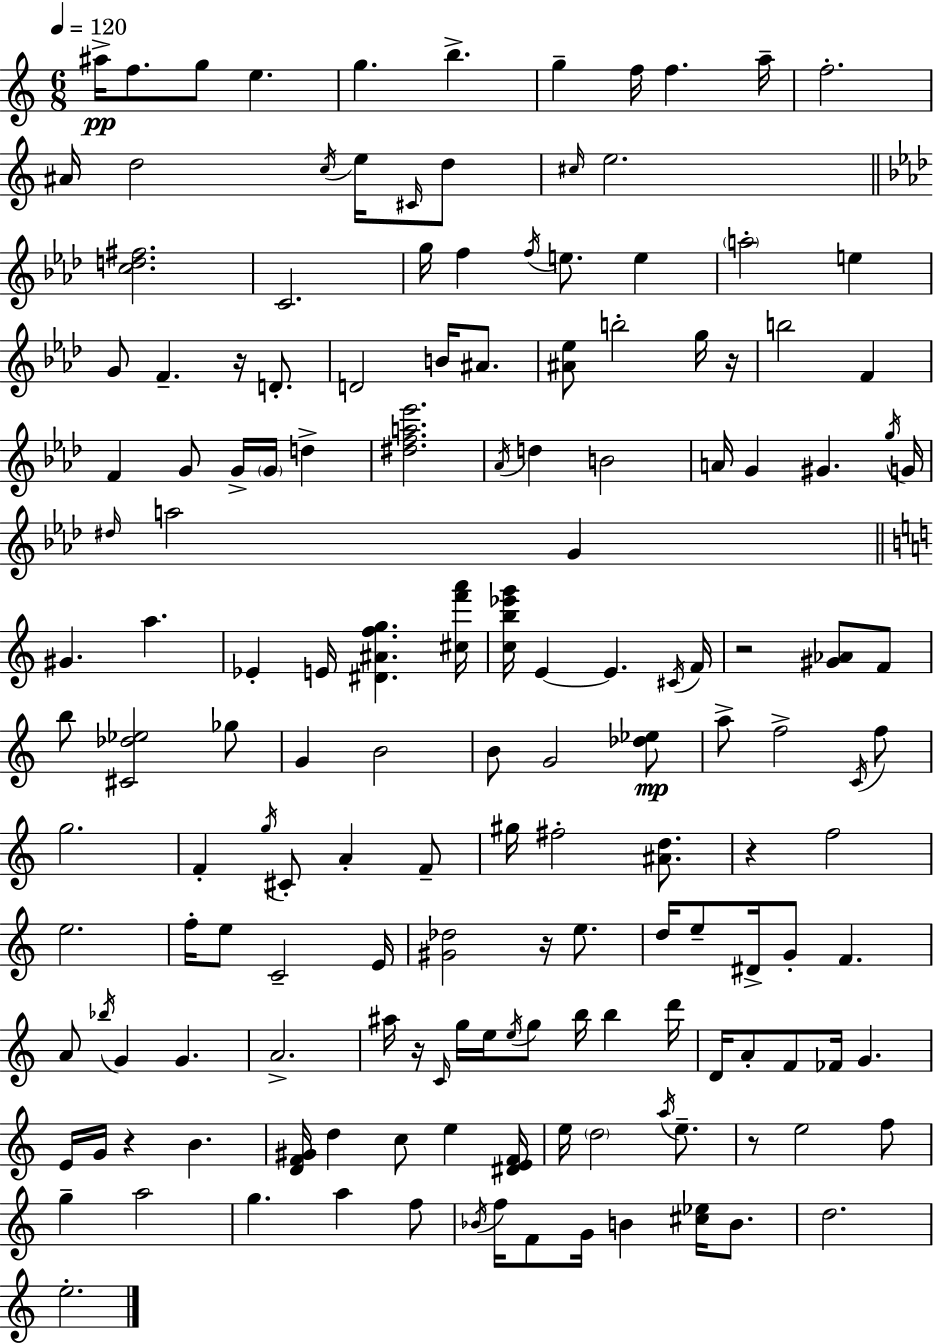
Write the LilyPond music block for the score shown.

{
  \clef treble
  \numericTimeSignature
  \time 6/8
  \key a \minor
  \tempo 4 = 120
  ais''16->\pp f''8. g''8 e''4. | g''4. b''4.-> | g''4-- f''16 f''4. a''16-- | f''2.-. | \break ais'16 d''2 \acciaccatura { c''16 } e''16 \grace { cis'16 } d''8 | \grace { cis''16 } e''2. | \bar "||" \break \key aes \major <c'' d'' fis''>2. | c'2. | g''16 f''4 \acciaccatura { f''16 } e''8. e''4 | \parenthesize a''2-. e''4 | \break g'8 f'4.-- r16 d'8.-. | d'2 b'16 ais'8. | <ais' ees''>8 b''2-. g''16 r16 | b''2 f'4 | \break f'4 g'8 g'16-> \parenthesize g'16 d''4-> | <dis'' f'' a'' ees'''>2. | \acciaccatura { aes'16 } d''4 b'2 | a'16 g'4 gis'4. \acciaccatura { g''16 } g'16 | \break \grace { dis''16 } a''2 g'4 | \bar "||" \break \key c \major gis'4. a''4. | ees'4-. e'16 <dis' ais' f'' g''>4. <cis'' f''' a'''>16 | <c'' b'' ees''' g'''>16 e'4~ e'4. \acciaccatura { cis'16 } f'16 | r2 <gis' aes'>8 f'8 | \break b''8 <cis' des'' ees''>2 ges''8 | g'4 b'2 | b'8 g'2 <des'' ees''>8\mp | a''8-> f''2-> \acciaccatura { c'16 } f''8 | \break g''2. | f'4-. \acciaccatura { g''16 } cis'8-. a'4-. f'8-- | gis''16 fis''2-. <ais' d''>8. | r4 f''2 | \break e''2. | f''16-. e''8 c'2-- e'16 | <gis' des''>2 r16 e''8. | d''16 e''8-- dis'16-> g'8-. f'4. | \break a'8 \acciaccatura { bes''16 } g'4 g'4. | a'2.-> | ais''16 r16 \grace { c'16 } g''16 e''16 \acciaccatura { e''16 } g''8 b''16 b''4 d'''16 | d'16 a'8-. f'8 fes'16 g'4. | \break e'16 g'16 r4 b'4. | <d' f' gis'>16 d''4 c''8 e''4 <dis' e' f'>16 | e''16 \parenthesize d''2 \acciaccatura { a''16 } e''8.-- | r8 e''2 f''8 | \break g''4-- a''2 | g''4. a''4 f''8 | \acciaccatura { bes'16 } f''16 f'8 g'16 b'4 <cis'' ees''>16 b'8. | d''2. | \break e''2.-. | \bar "|."
}